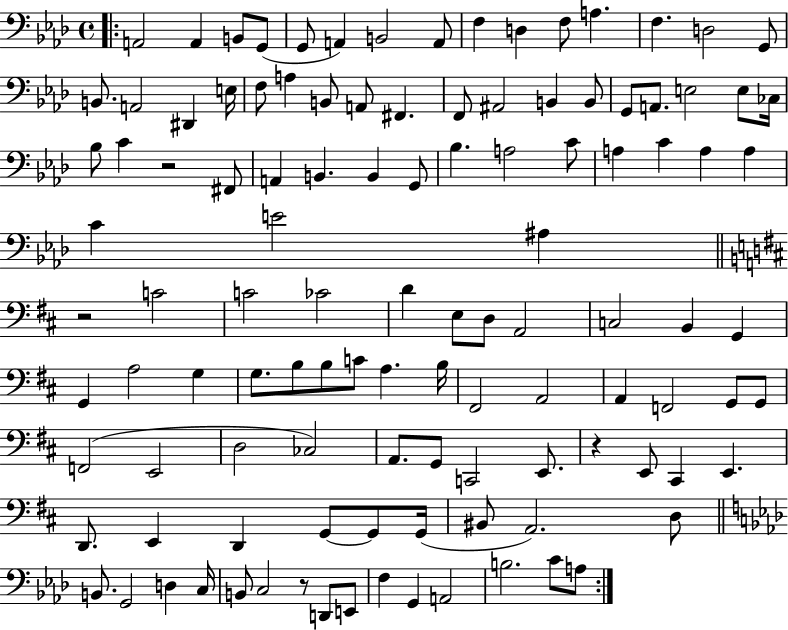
{
  \clef bass
  \time 4/4
  \defaultTimeSignature
  \key aes \major
  \repeat volta 2 { \bar ".|:" a,2 a,4 b,8 g,8( | g,8 a,4) b,2 a,8 | f4 d4 f8 a4. | f4. d2 g,8 | \break b,8. a,2 dis,4 e16 | f8 a4 b,8 a,8 fis,4. | f,8 ais,2 b,4 b,8 | g,8 a,8. e2 e8 ces16 | \break bes8 c'4 r2 fis,8 | a,4 b,4. b,4 g,8 | bes4. a2 c'8 | a4 c'4 a4 a4 | \break c'4 e'2 ais4 | \bar "||" \break \key b \minor r2 c'2 | c'2 ces'2 | d'4 e8 d8 a,2 | c2 b,4 g,4 | \break g,4 a2 g4 | g8. b8 b8 c'8 a4. b16 | fis,2 a,2 | a,4 f,2 g,8 g,8 | \break f,2( e,2 | d2 ces2) | a,8. g,8 c,2 e,8. | r4 e,8 cis,4 e,4. | \break d,8. e,4 d,4 g,8~ g,8 g,16( | bis,8 a,2.) d8 | \bar "||" \break \key aes \major b,8. g,2 d4 c16 | b,8 c2 r8 d,8 e,8 | f4 g,4 a,2 | b2. c'8 a8 | \break }
}